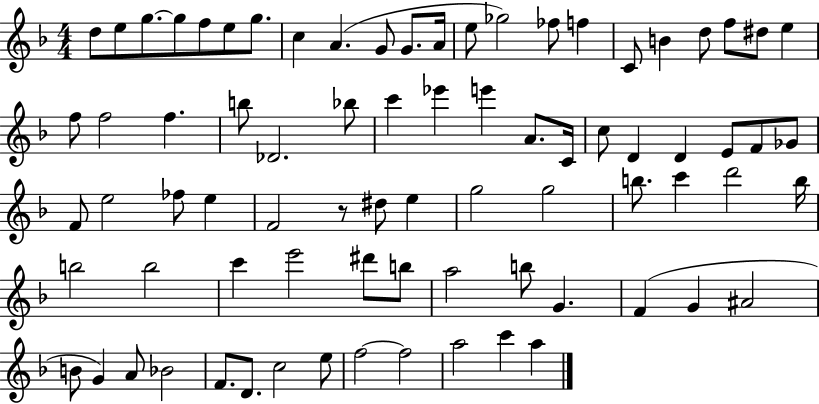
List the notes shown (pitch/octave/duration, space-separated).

D5/e E5/e G5/e. G5/e F5/e E5/e G5/e. C5/q A4/q. G4/e G4/e. A4/s E5/e Gb5/h Fb5/e F5/q C4/e B4/q D5/e F5/e D#5/e E5/q F5/e F5/h F5/q. B5/e Db4/h. Bb5/e C6/q Eb6/q E6/q A4/e. C4/s C5/e D4/q D4/q E4/e F4/e Gb4/e F4/e E5/h Fb5/e E5/q F4/h R/e D#5/e E5/q G5/h G5/h B5/e. C6/q D6/h B5/s B5/h B5/h C6/q E6/h D#6/e B5/e A5/h B5/e G4/q. F4/q G4/q A#4/h B4/e G4/q A4/e Bb4/h F4/e. D4/e. C5/h E5/e F5/h F5/h A5/h C6/q A5/q